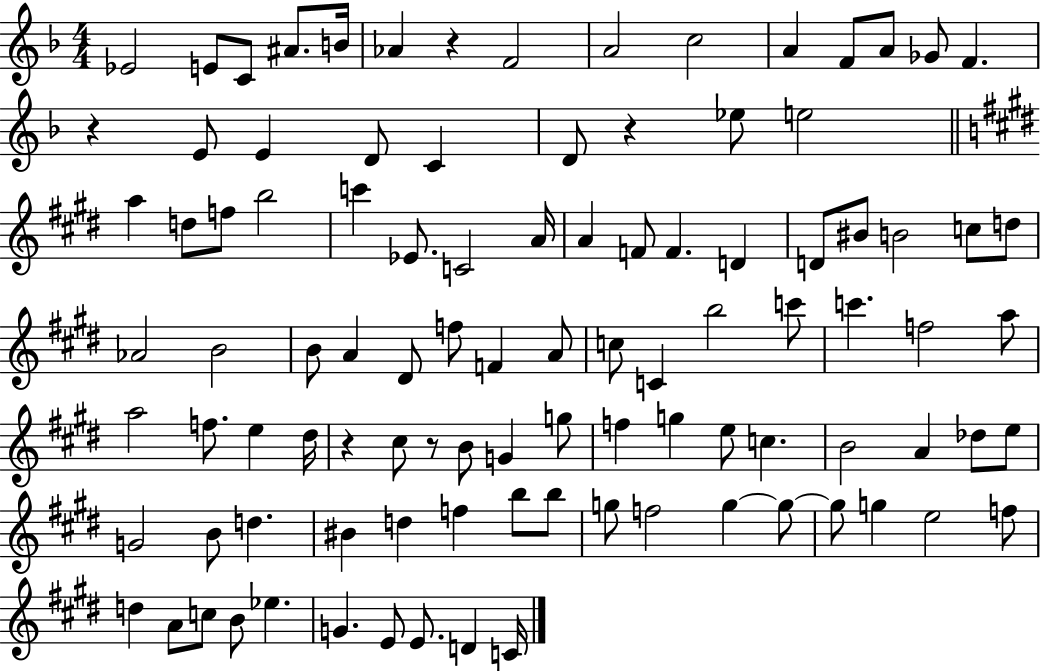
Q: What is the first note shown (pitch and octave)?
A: Eb4